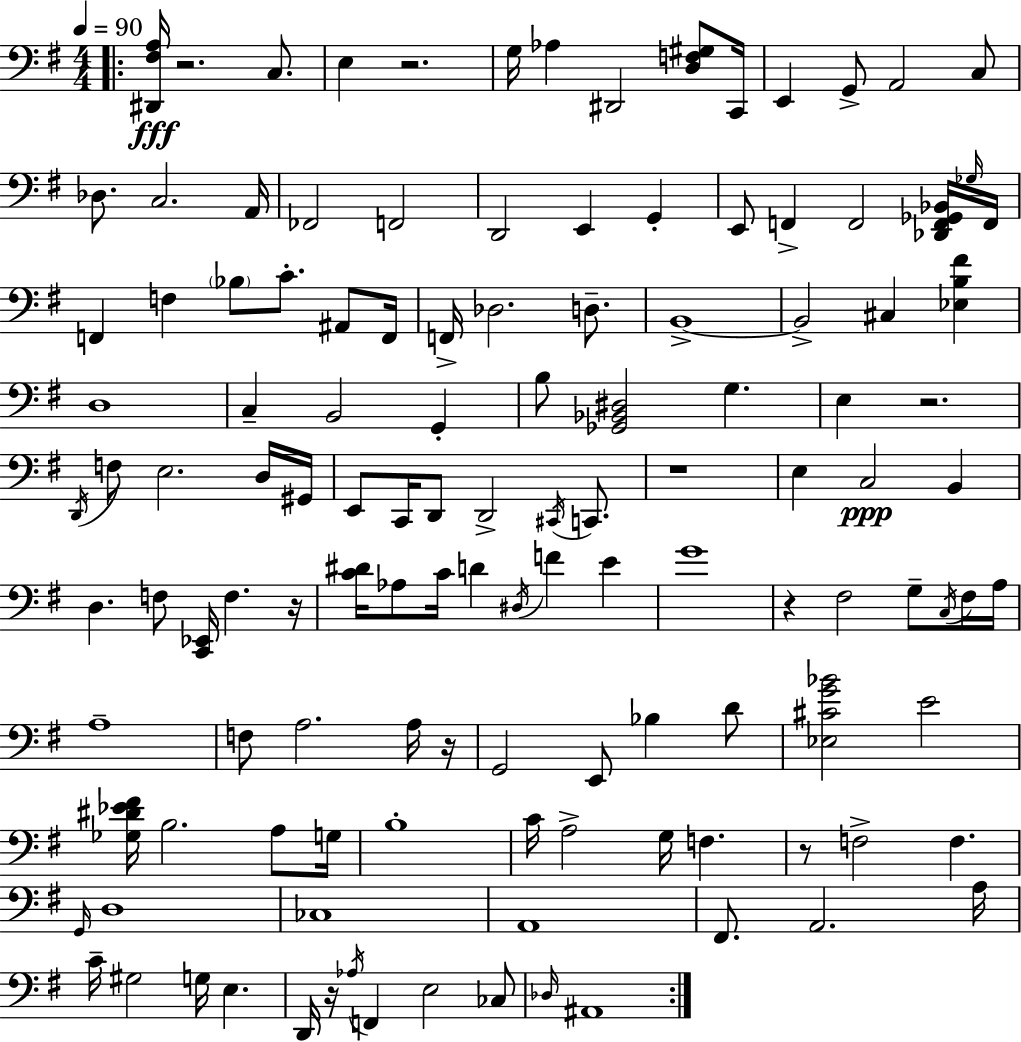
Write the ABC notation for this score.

X:1
T:
M:4/4
L:1/8
Q:1/4=90
K:G clef=bass
|: !fff![^D,,F,A,]/2 z6 C,3/2 | E,2 z6 | G,/2 _A,2 ^D,,4 [=D,=F,^G,] C,,/2 | E,,2 !accent!G,, A,,4 C, |
_D,3/2 C,6 A,,/2 | _F,,4 =F,,4 | D,,4 E,,2 .G,,2 | E,, !accent!=F,,2 =F,,4 [_D,,=F,,_G,,_B,,]/2 {_G,/2} =F,,/2 |
=F,,2 =F,2 _B, .C3/2 ^A,, =F,,/2 | !accent!=F,,/2 _D,6 !tenuto!=D,3/2 | !accent!B,,8- | !accent!B,,4 ^C,2 [_E,B,F]2 |
D,8 | !tenuto!C,2 B,,4 .G,,2 | B, [_G,,_B,,^D,]4 =G,3 | E,2 z6 |
{/D,,/2} =F, E,6 D,/2 ^G,,/2 | E,, C,,/2 D,, !accent!D,,4 {/^C,,/2} =C,,3/2 | z8 | E,2 !ppp!C,4 B,,2 |
D,3 =F, [C,,_E,,]/2 =F,3 z/2 | [C^D]/2 _A, C/2 =D2 {/^D,/2} =F2 E2 | G8 | z2 F,4 !tenuto!G, {/C,/2} F,/2 A,/2 |
!tenuto!A,8 | =F, A,6 A,/2 z/2 | G,,4 E,, _B,2 D | [_E,^CG_B]4 =E4 |
[_G,^D_EF]/2 B,6 A, =G,/2 | .B,8 | C/2 !accent!A,4 G,/2 =F,3 | z !accent!=F,4 =F,3 |
{G,,/2} D,8 | _C,8 | A,,8 | F,,3/2 A,,6 A,/2 |
!tenuto!C/2 ^G,4 =G,/2 E,3 | D,,/2 z/2 {/_A,/2} =F,,2 E,4 _C, | {_D,/2} ^A,,8 :|